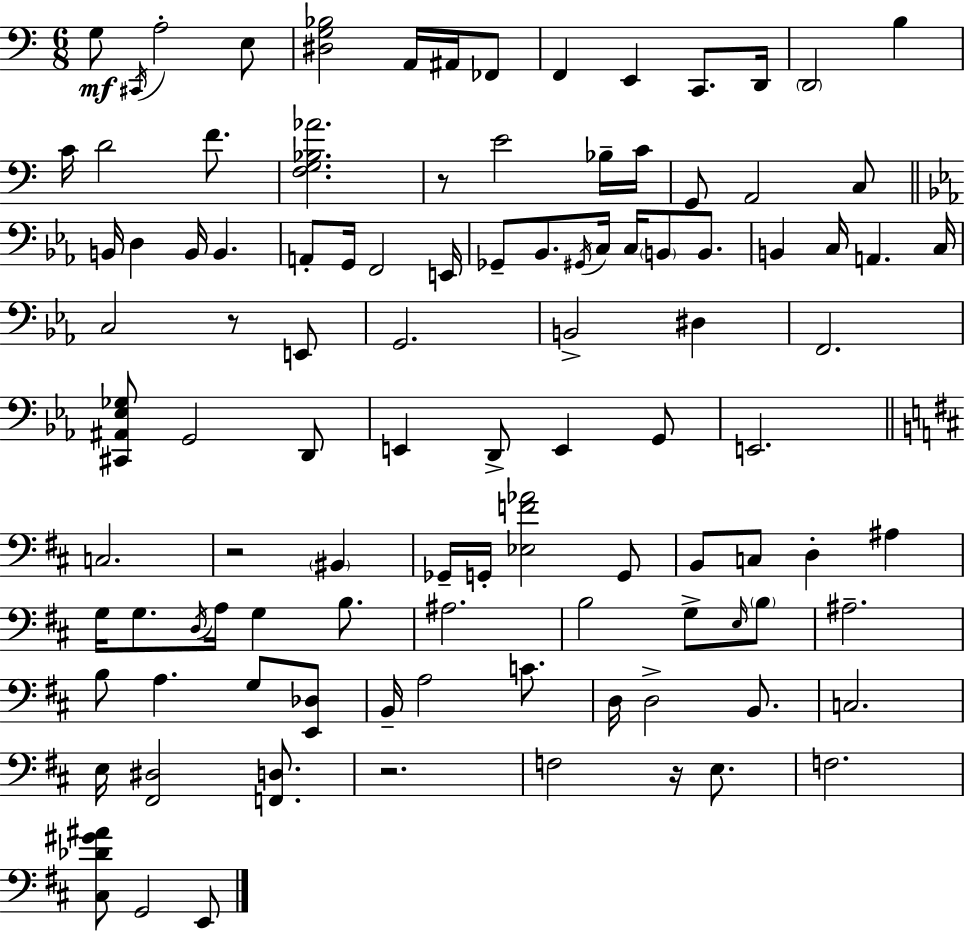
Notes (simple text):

G3/e {C#2/s} A3/h E3/e [D#3,G3,Bb3]/h A2/s A#2/s Fb2/e F2/q E2/q C2/e. D2/s D2/h B3/q C4/s D4/h F4/e. [F3,G3,Bb3,Ab4]/h. R/e E4/h Bb3/s C4/s G2/e A2/h C3/e B2/s D3/q B2/s B2/q. A2/e G2/s F2/h E2/s Gb2/e Bb2/e. {G#2/s} C3/s C3/s B2/e B2/e. B2/q C3/s A2/q. C3/s C3/h R/e E2/e G2/h. B2/h D#3/q F2/h. [C#2,A#2,Eb3,Gb3]/e G2/h D2/e E2/q D2/e E2/q G2/e E2/h. C3/h. R/h B#2/q Gb2/s G2/s [Eb3,F4,Ab4]/h G2/e B2/e C3/e D3/q A#3/q G3/s G3/e. {D3/s} A3/s G3/q B3/e. A#3/h. B3/h G3/e {E3/s} B3/e A#3/h. B3/e A3/q. G3/e [E2,Db3]/e B2/s A3/h C4/e. D3/s D3/h B2/e. C3/h. E3/s [F#2,D#3]/h [F2,D3]/e. R/h. F3/h R/s E3/e. F3/h. [C#3,Db4,G#4,A#4]/e G2/h E2/e